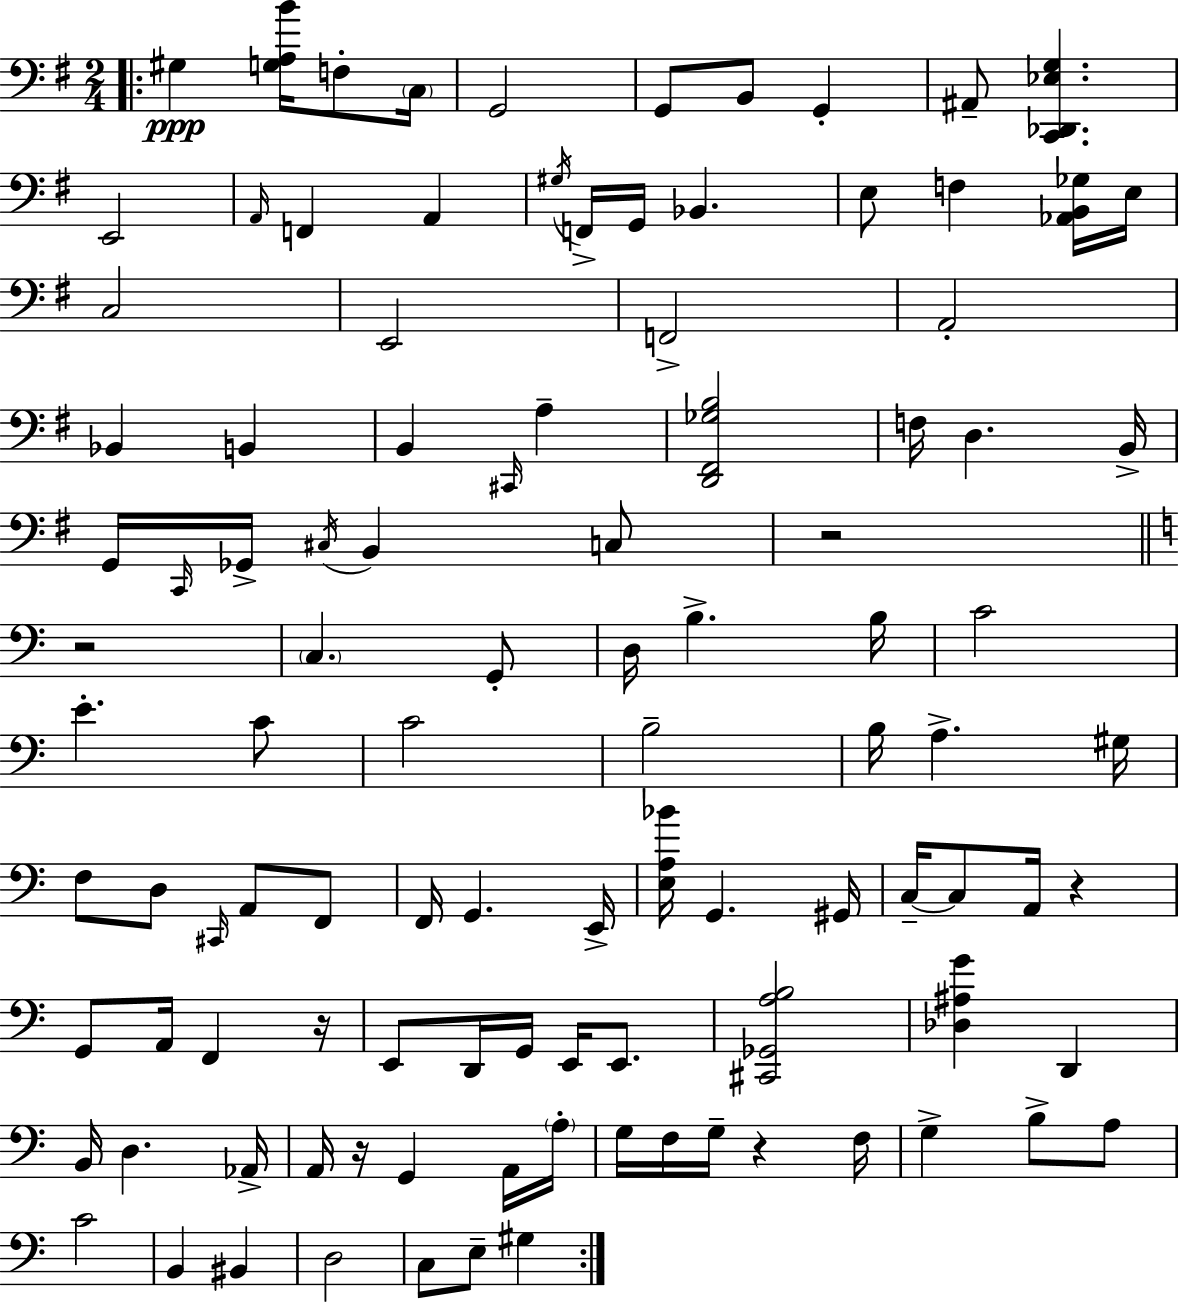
{
  \clef bass
  \numericTimeSignature
  \time 2/4
  \key g \major
  \repeat volta 2 { \bar ".|:" gis4\ppp <g a b'>16 f8-. \parenthesize c16 | g,2 | g,8 b,8 g,4-. | ais,8-- <c, des, ees g>4. | \break e,2 | \grace { a,16 } f,4 a,4 | \acciaccatura { gis16 } f,16-> g,16 bes,4. | e8 f4 <aes, b, ges>16 e16 | \break c2 | e,2 | f,2-> | a,2-. | \break bes,4 b,4 | b,4 \grace { cis,16 } a4-- | <d, fis, ges b>2 | f16 d4. b,16-> | \break g,16 \grace { c,16 } ges,16-> \acciaccatura { cis16 } b,4 c8 | r2 | \bar "||" \break \key c \major r2 | \parenthesize c4. g,8-. | d16 b4.-> b16 | c'2 | \break e'4.-. c'8 | c'2 | b2-- | b16 a4.-> gis16 | \break f8 d8 \grace { cis,16 } a,8 f,8 | f,16 g,4. e,16-> | <e a bes'>16 g,4. gis,16 | c16--~ c8 a,16 r4 | \break g,8 a,16 f,4 r16 | e,8 d,16 g,16 e,16 e,8. | <cis, ges, a b>2 | <des ais g'>4 d,4 | \break b,16 d4. aes,16-> | a,16 r16 g,4 a,16 \parenthesize a16-. | g16 f16 g16-- r4 f16 | g4-> b8-> a8 | \break c'2 | b,4 bis,4 | d2 | c8 e8-- gis4 | \break }
}